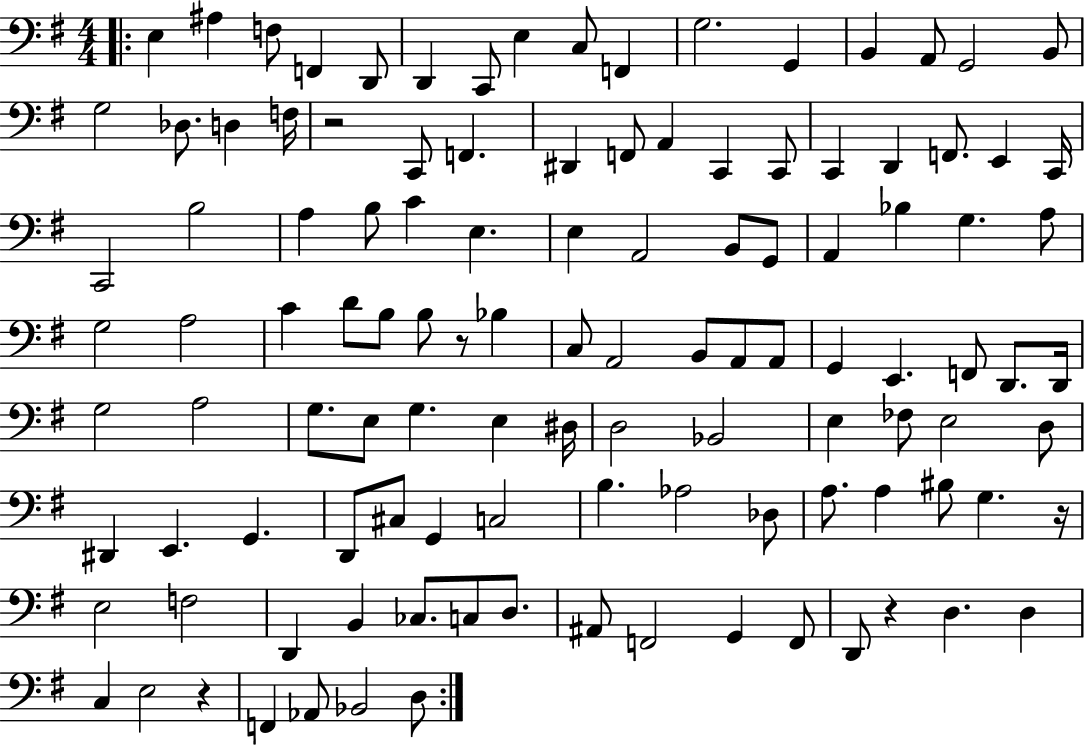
E3/q A#3/q F3/e F2/q D2/e D2/q C2/e E3/q C3/e F2/q G3/h. G2/q B2/q A2/e G2/h B2/e G3/h Db3/e. D3/q F3/s R/h C2/e F2/q. D#2/q F2/e A2/q C2/q C2/e C2/q D2/q F2/e. E2/q C2/s C2/h B3/h A3/q B3/e C4/q E3/q. E3/q A2/h B2/e G2/e A2/q Bb3/q G3/q. A3/e G3/h A3/h C4/q D4/e B3/e B3/e R/e Bb3/q C3/e A2/h B2/e A2/e A2/e G2/q E2/q. F2/e D2/e. D2/s G3/h A3/h G3/e. E3/e G3/q. E3/q D#3/s D3/h Bb2/h E3/q Fb3/e E3/h D3/e D#2/q E2/q. G2/q. D2/e C#3/e G2/q C3/h B3/q. Ab3/h Db3/e A3/e. A3/q B#3/e G3/q. R/s E3/h F3/h D2/q B2/q Cb3/e. C3/e D3/e. A#2/e F2/h G2/q F2/e D2/e R/q D3/q. D3/q C3/q E3/h R/q F2/q Ab2/e Bb2/h D3/e